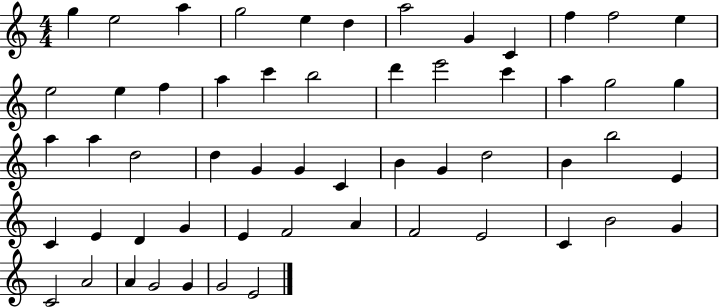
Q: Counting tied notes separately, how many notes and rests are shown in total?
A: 56